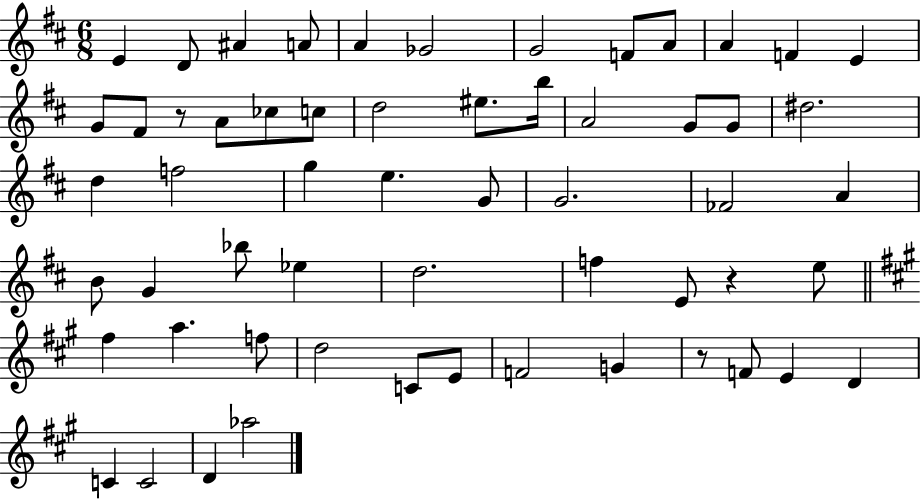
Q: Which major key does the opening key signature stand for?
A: D major